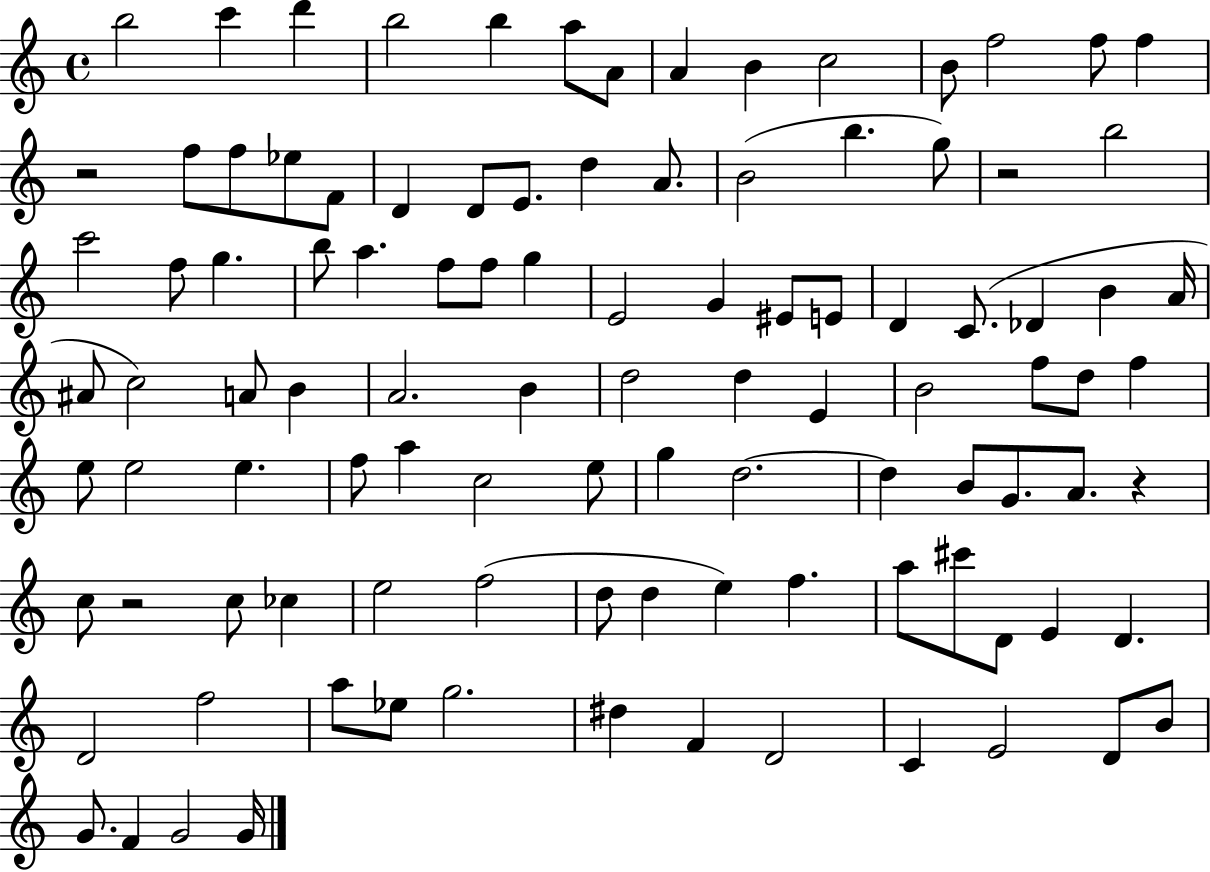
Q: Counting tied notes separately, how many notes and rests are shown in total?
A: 104